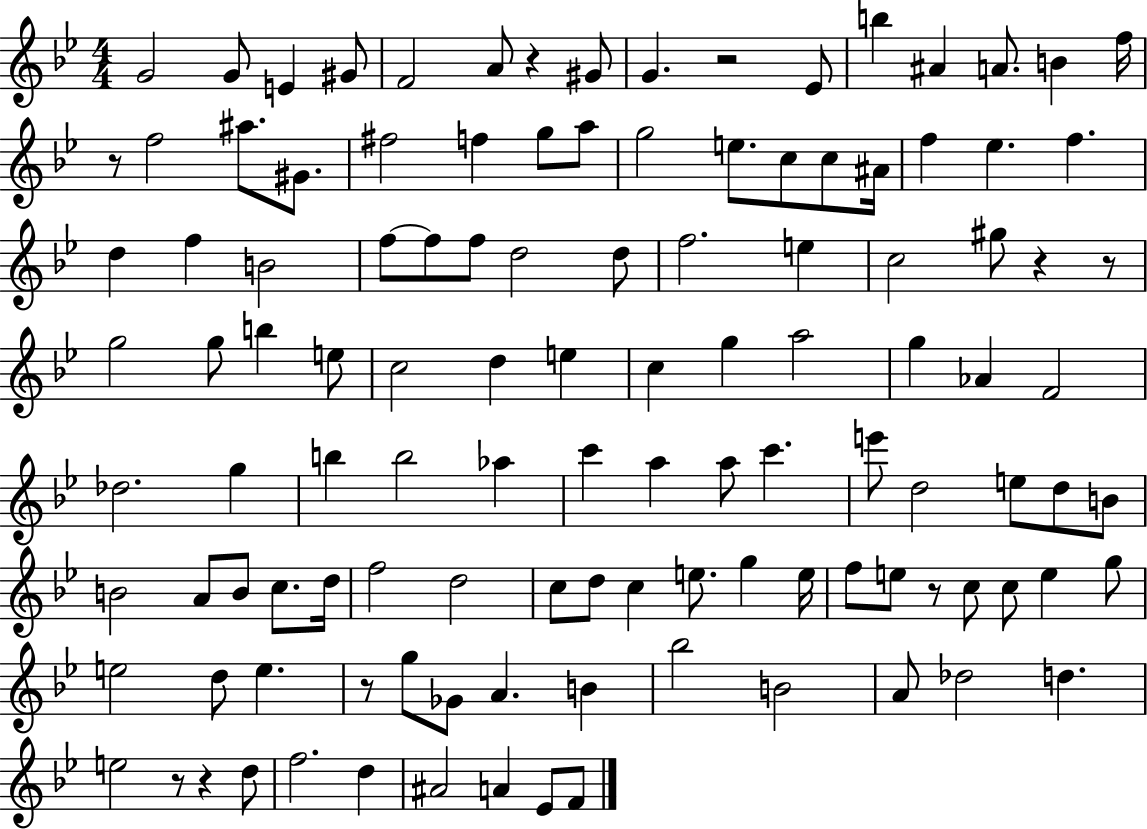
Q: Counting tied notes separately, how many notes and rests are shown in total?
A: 116